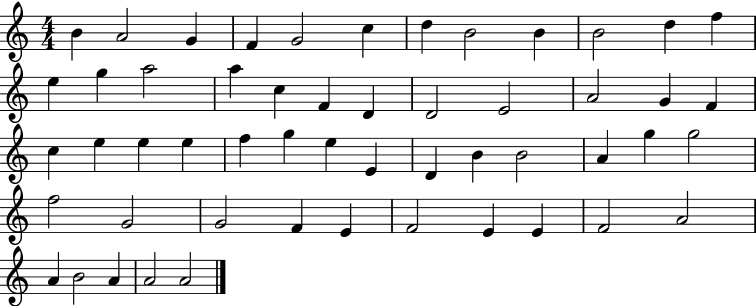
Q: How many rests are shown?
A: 0